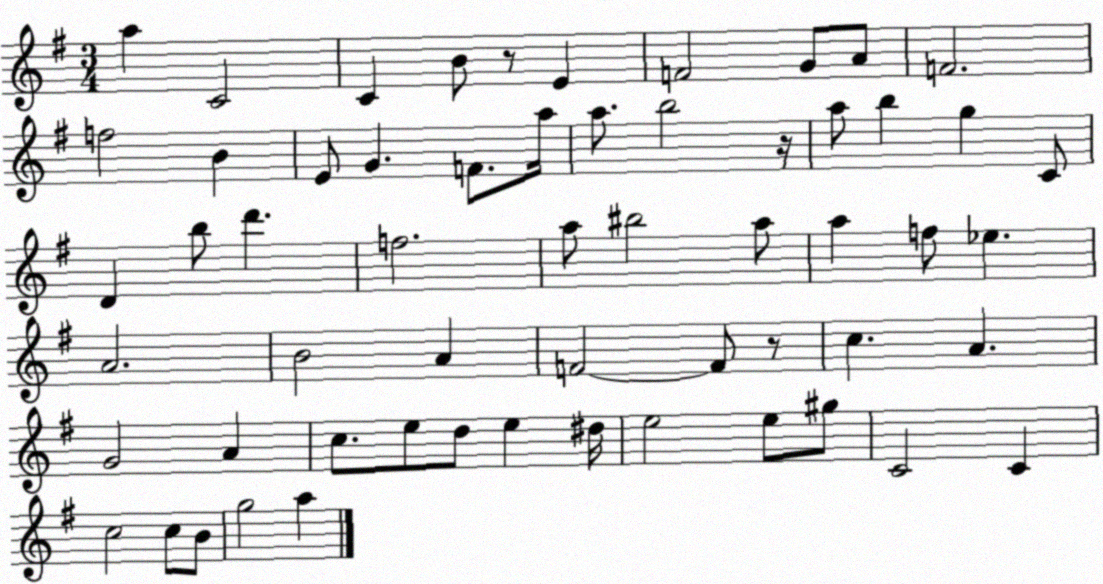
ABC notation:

X:1
T:
M:3/4
L:1/8
K:G
a2 C4 | C2 B z E2 | =F4 G A | =F6 |
=f4 B2 | E G3 =F3/2 a/2 | a3/2 b4 z/2 | a b2 g2 C |
D2 b d'3 | =f6 | a ^b4 a | a2 =f _e3 |
A6 | B4 A2 | =F4- =F z | c3 A3 |
G4 A2 | c3/2 e d e2 ^d/2 | e4 e ^g | C4 C2 |
c4 c B | g4 a2 |]